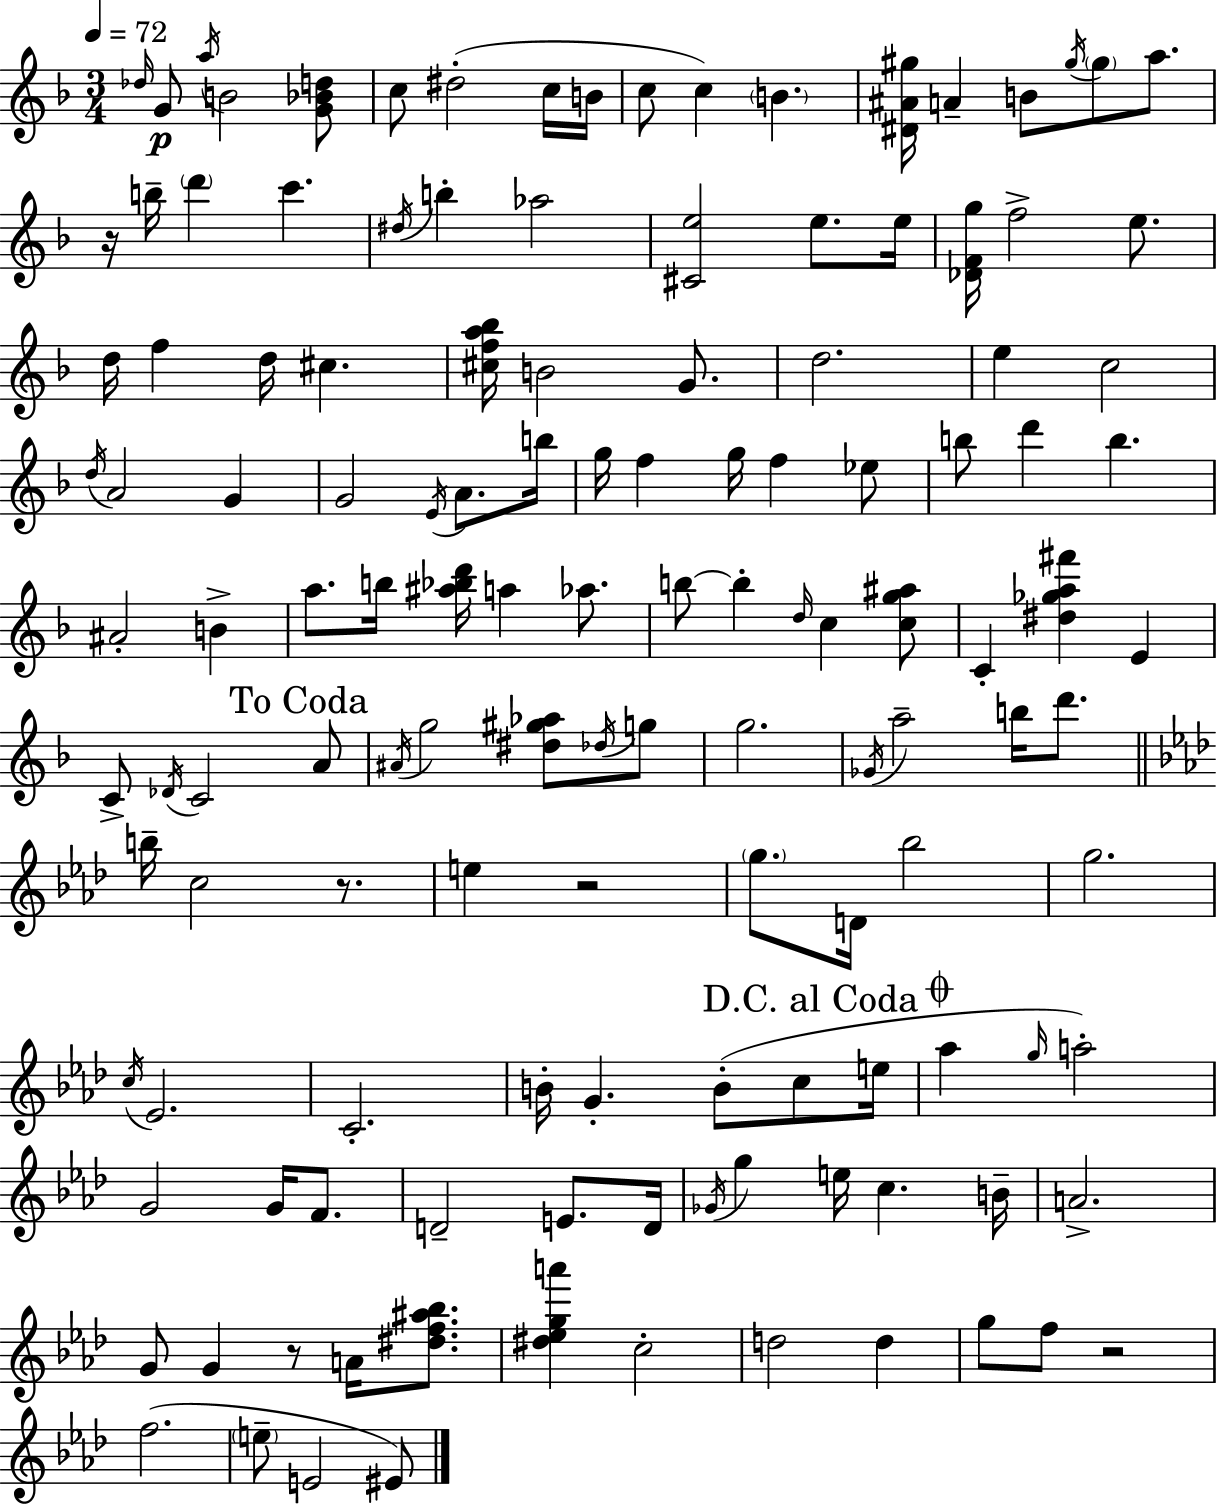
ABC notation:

X:1
T:
M:3/4
L:1/8
Q:1/4=72
K:F
{_d/2} !p!G {/a/2} =B4 [G_B=d] | c (.^d4 c/2 =B/2 | c c2) =B3 | [^D^A^g]/2 !tenuto!=A2 =B {/^g/2} ^g =a3/2 |
z/2 !tenuto!=b/2 d'2 c'3 | {/^d/2} .=b2 _a4 | [^Ce]4 e3/2 e/2 | [_DFg]/2 !accent!f4 e3/2 |
d/2 f2 d/2 ^c3 | [^cfab]/2 =B4 G3/2 | d6 | e2 c4 |
{/d/2} A4 G2 | G4 {/E/2} A3/2 =b/2 | g/2 f2 g/2 f2 _e | =b d'2 =b3 |
.^A4 !accent!=B2 | a3/2 =b/2 [^a_bd']/2 =a2 _a3/2 | =b- .=b2 {d/2} c2 [cg^a] | .C2 [^d_ga^f']2 E2 |
!accent!C {/_D/2} C4 A "^To Coda"| {/^A/2} g4 [^d^g_a] {/_d/2} =g | g6 | {/_G/2} !tenuto!a4 =b/2 d'3/2 ||
K:Ab
!tenuto!=b/2 c4 z3/2 | =e2 z4 | g3/2 =D/2 b4 | g6 |
{/c/2} E6 | .C6 | .=B/2 .G3 (.=B c =e/2 "^D.C. al Coda"| !coda!a2 {g/2} .=a4) |
G4 G/2 F3/2 | !tenuto!=D4 =E3/2 =D/2 | {/_G/2} =g2 =e/2 c3 !tenuto!=B/2 | !accent!=A6 |
G G2 z =A/2 [^df^ab]3/2 | [^deg=a']2 .c4 | =d4 =d2 | g f z4 |
(f6 | !tenuto!=e =E4 ^E) |]